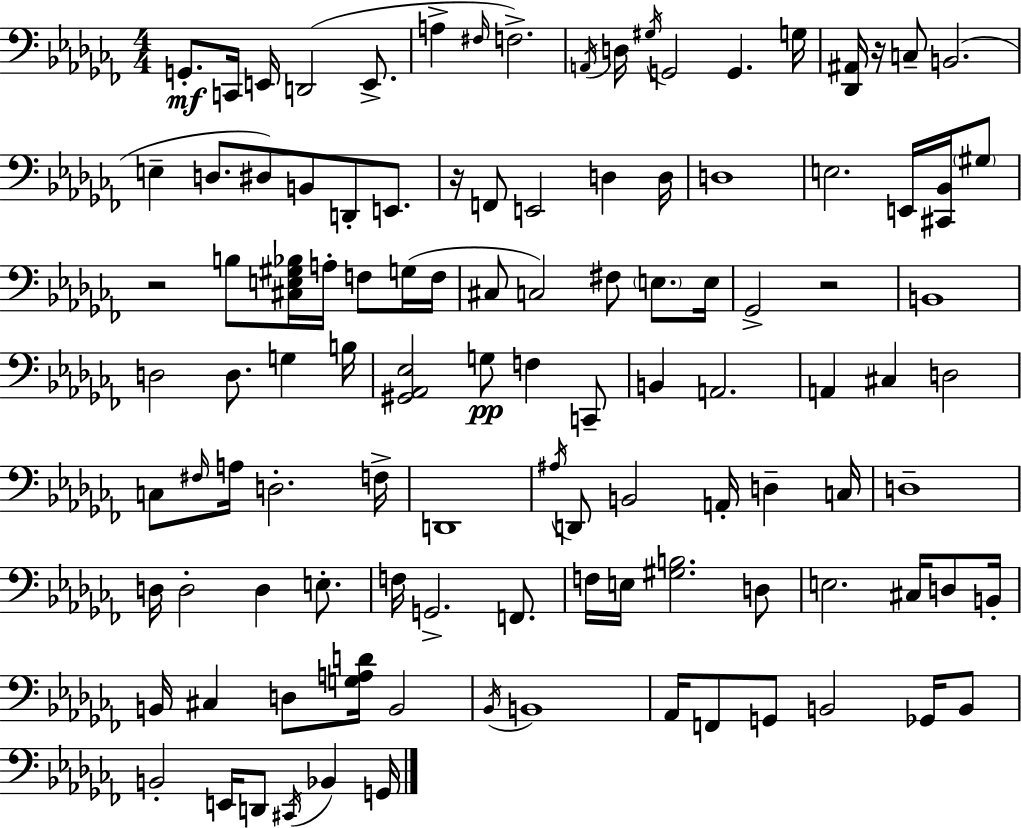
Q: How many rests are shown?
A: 4